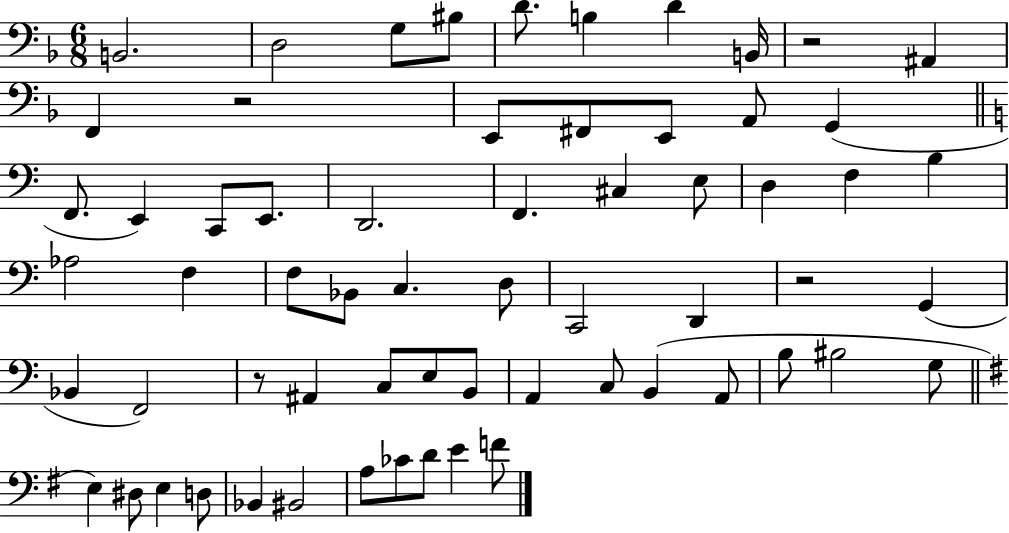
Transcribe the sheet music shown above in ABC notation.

X:1
T:
M:6/8
L:1/8
K:F clef=bass
=B,,6 | D,4 G, ^B, | D3/2 =B,2 D2 =B,,/2 | z4 ^A,,2 |
F,,2 z4 | E,, ^F,, E,, A,, (G,,2 ||
K:C clef=bass
F,,3/2 E,,2) C,, E,,3/2 | D,,6 | F,,3 ^C,2 E, | D,2 F,2 B,2 |
_A,4 F,2 | F, _B,, C,3 D, | C,,4 D,,2 | z4 (G,,2 |
_B,,2 F,,4) | z ^A,,2 C, E, B,, | A,,2 C, (B,,2 A,, | B, ^B,4 G, ||
K:G clef=bass
E,2) ^D, E,2 =D, | _B,,2 ^B,,4 | A, _C D E2 =F |]